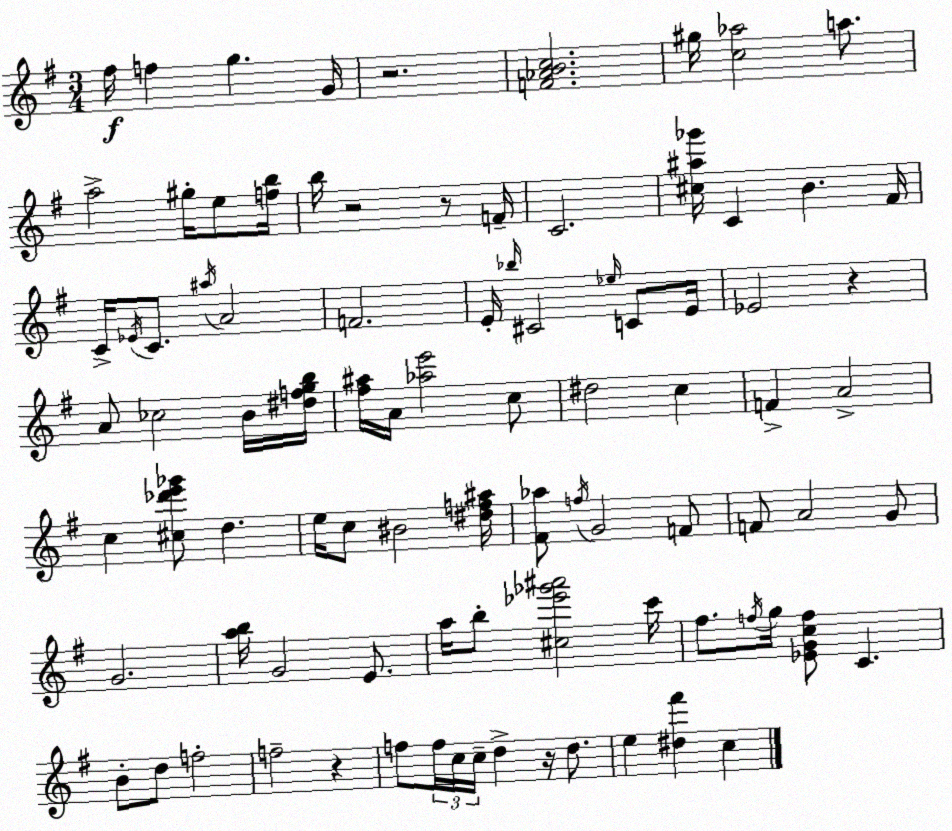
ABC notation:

X:1
T:
M:3/4
L:1/8
K:G
!f!f/2 =f2 g3 G/2 | z6 | [=F_ABc]6 | ^g/2 [c_a]4 =a3/2 |
!accent!a4 .^g/2 e [=fb]/2 | b/2 z4 z !tenuto!=F/2 | C6 | [^c^a_g']/2 =C2 B3 F/2 |
!accent!C/2 {/_E/2} C3/2 {/^a/2} =A4 | =F6 | .E/2 {_b/2} ^C4 {_e/2} =C =E/2 | _E4 z2 |
A _c4 B/2 [^d=fgb]/2 | [f^a]/2 =A/2 [_ae']4 c | ^d4 c2 | !accent!=F2 !accent!A4 |
c2 [^c_d'e'_g'] =d3 | e/2 c ^B4 [^d=f^a]/2 | [F_a] {/=f/2} G4 =F | =F A4 G |
G6 | [ab]/2 G4 E3/2 | a/2 .b [^c_e'_g'^a']4 =c'/2 | f3/2 {/=f/2} g/2 [_EGc=f] C3 |
.B d .=f4 | !tenuto!=f4 z2 | =f (3=f/2 c/2 !tenuto!c/2 !accent!d2 z/2 d3/2 | e2 [^df']2 c2 |]